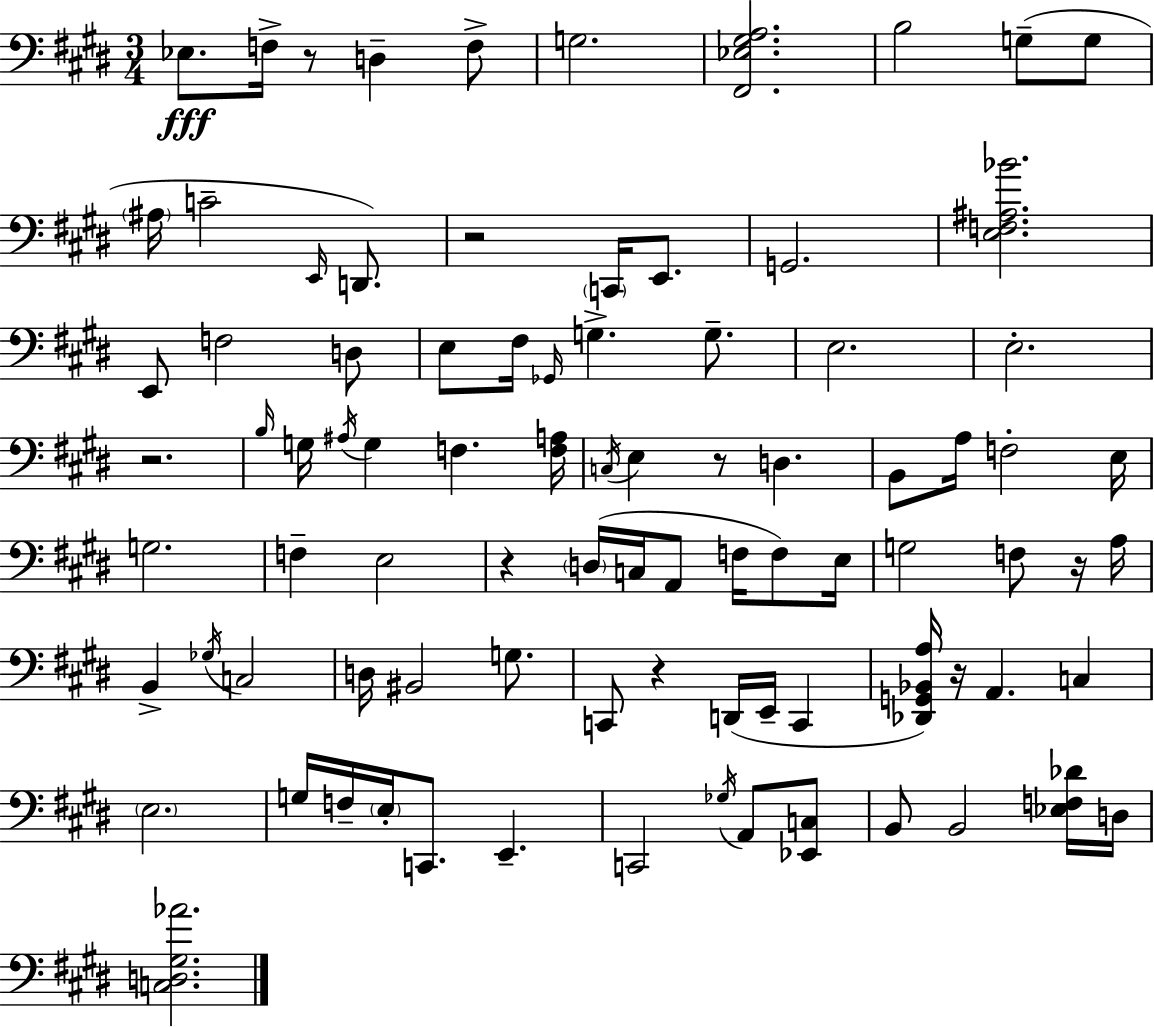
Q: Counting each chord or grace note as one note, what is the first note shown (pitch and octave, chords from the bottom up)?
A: Eb3